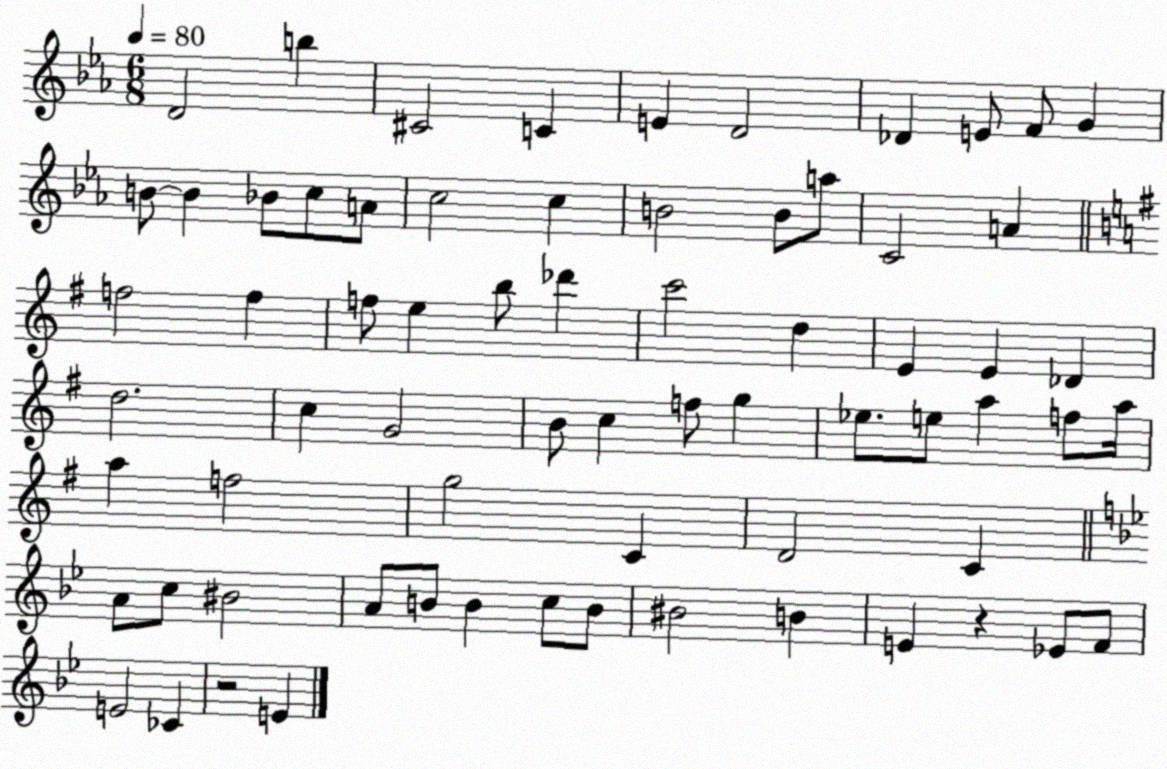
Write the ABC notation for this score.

X:1
T:
M:6/8
L:1/8
Q:1/4=80
K:Eb
D4 =b2 | ^C4 =C2 | =E2 D4 | _D2 =E F G2 |
=B- =B2 _B c =A | c4 c2 | =B4 =B =a | C4 =A2 ||
K:G
=f4 =f2 | =f e2 b _d'2 | c'4 d2 | E2 E2 _D2 |
d6 | c2 G4 | B c2 =f g2 | _e3/2 =e a2 =f a/2 |
a2 =f4 | g4 C2 | D4 C2 ||
K:Bb
A c ^B4 | A =B =B2 c =B | ^B4 =B2 | =E2 z2 _E F |
=E4 _C2 | z4 =E2 |]